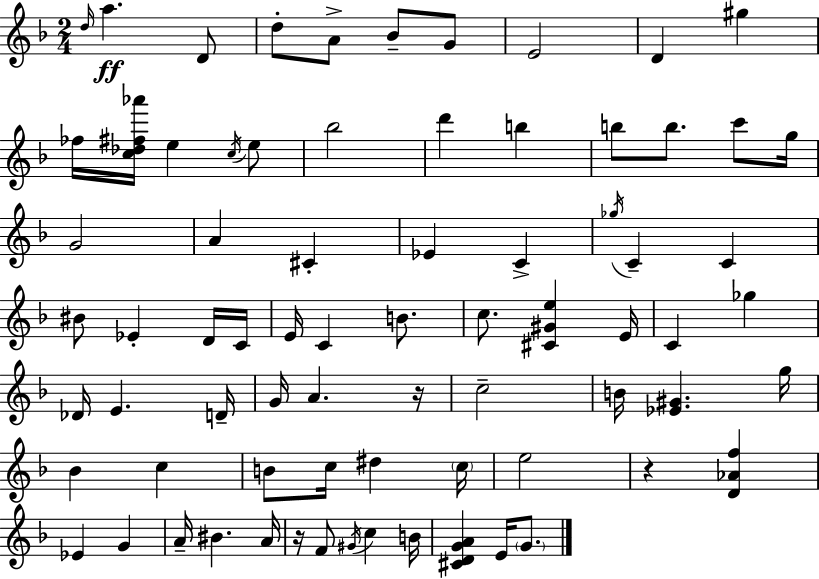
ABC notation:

X:1
T:
M:2/4
L:1/8
K:Dm
{d/2} !ff!a3 D | .d !accent!A !tenuto!B G | E4 | D2 ^g2 |
_f/2 [c_d^f_a']/2 e2 {/c/2} e | b4 | d'2 =b2 | =b =b3/2 c' g/2 |
G4 | A2 .^C2 | _E2 !accent!C2 | {/_g/2} !tenuto!C2 C2 |
^B ._E2 D/2 C/2 | E/2 C2 =B3/2 | c3/2 [^C^Ge]2 E/2 | C2 _g2 |
_D/2 E3 !tenuto!=D/2 | G/2 A3 z/2 | !tenuto!c4 | =B/2 [_E^G]3 =g/2 |
B2 c2 | =B c/2 ^d2 c/2 | e4 | z2 [D_Af]2 |
_E2 G2 | !tenuto!A/2 ^B3 A/2 | z/2 F {/^G/2} c2 =B/2 | [^CDGA]2 E/2 G3/2 |]